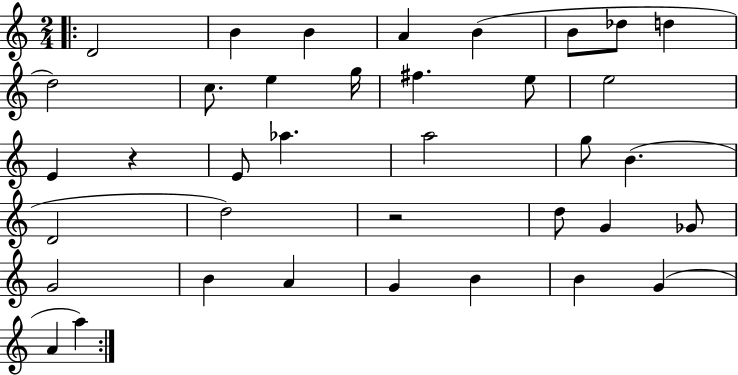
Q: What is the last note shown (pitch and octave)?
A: A5